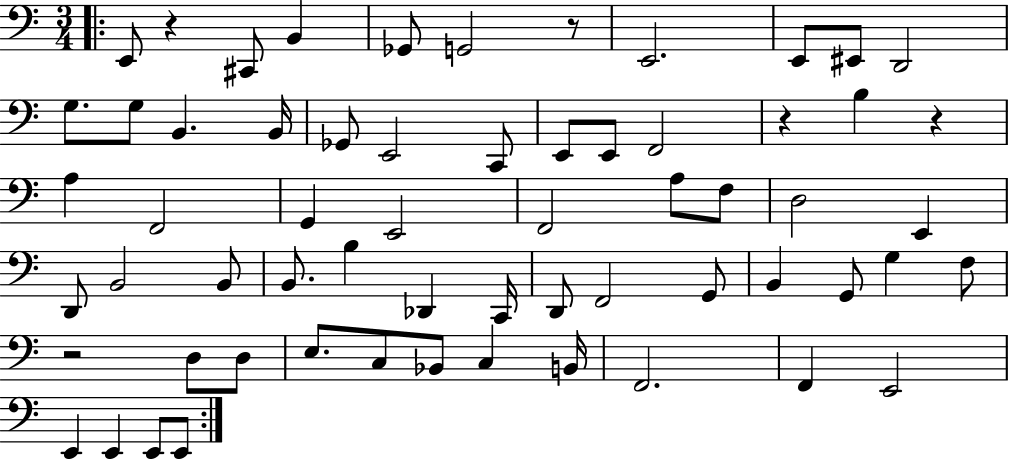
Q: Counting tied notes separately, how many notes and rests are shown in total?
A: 62